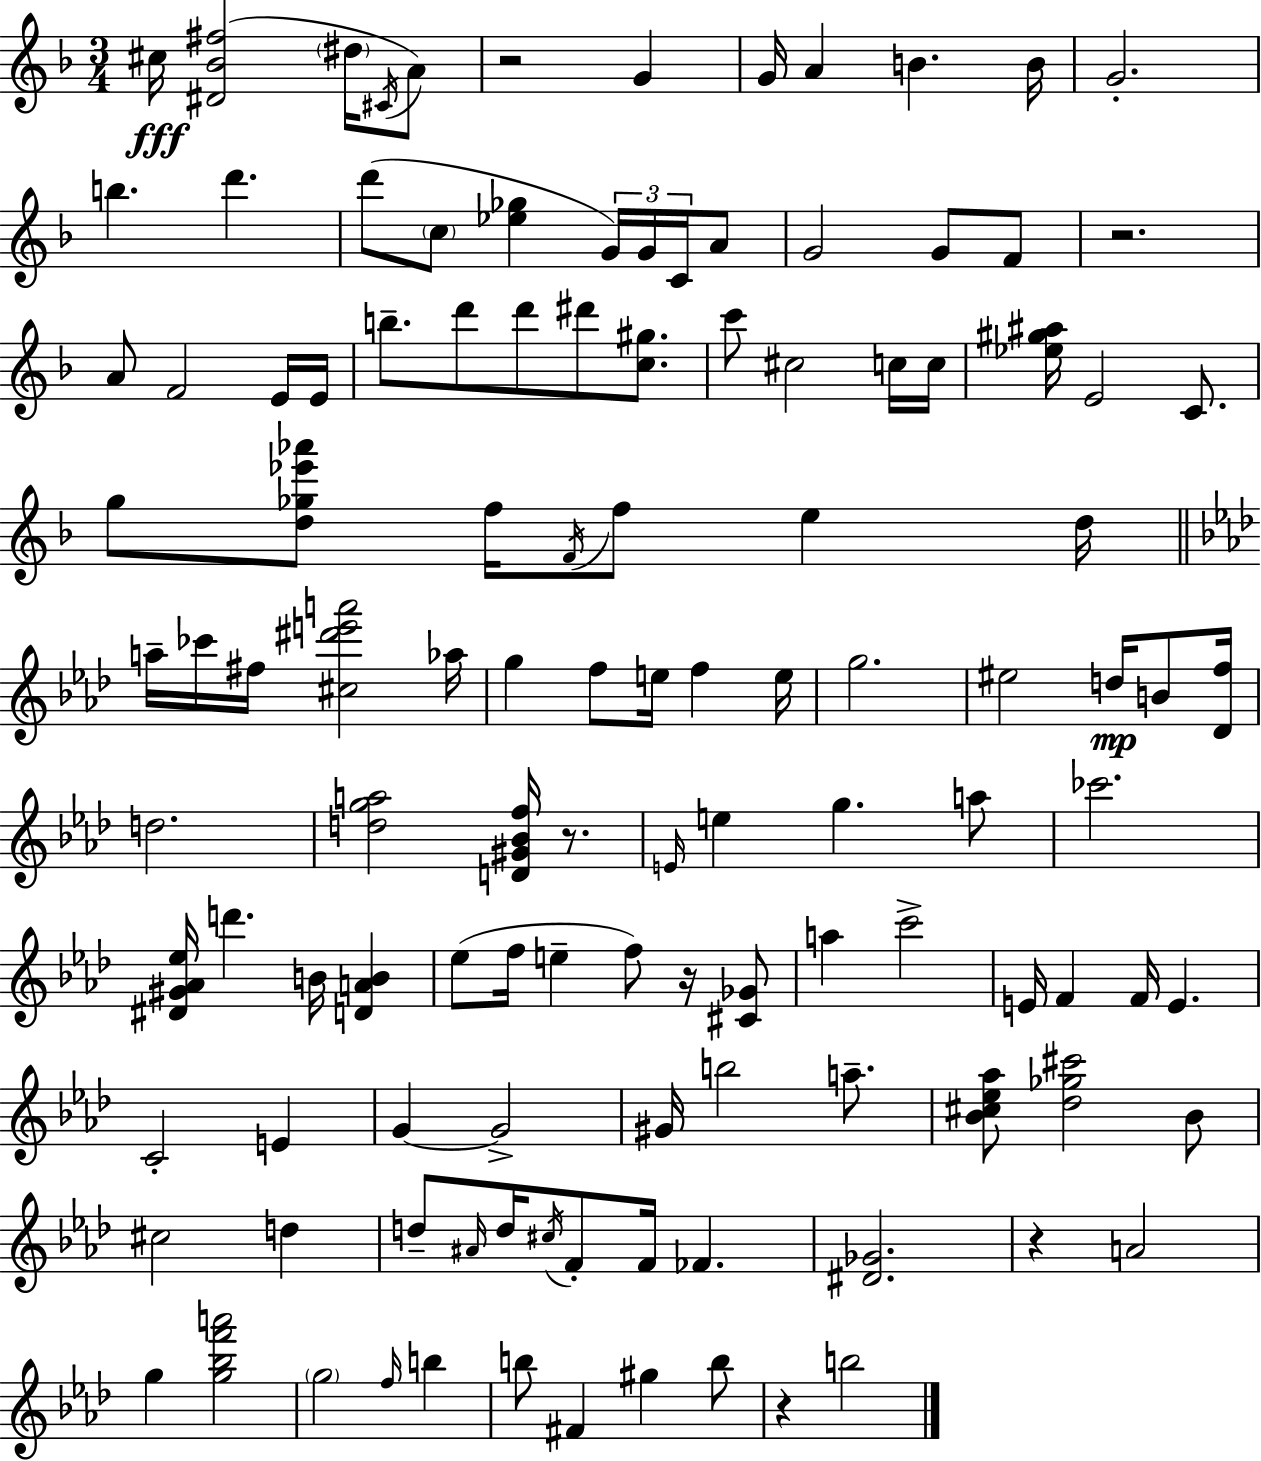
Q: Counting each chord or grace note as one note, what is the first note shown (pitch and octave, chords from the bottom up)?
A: C#5